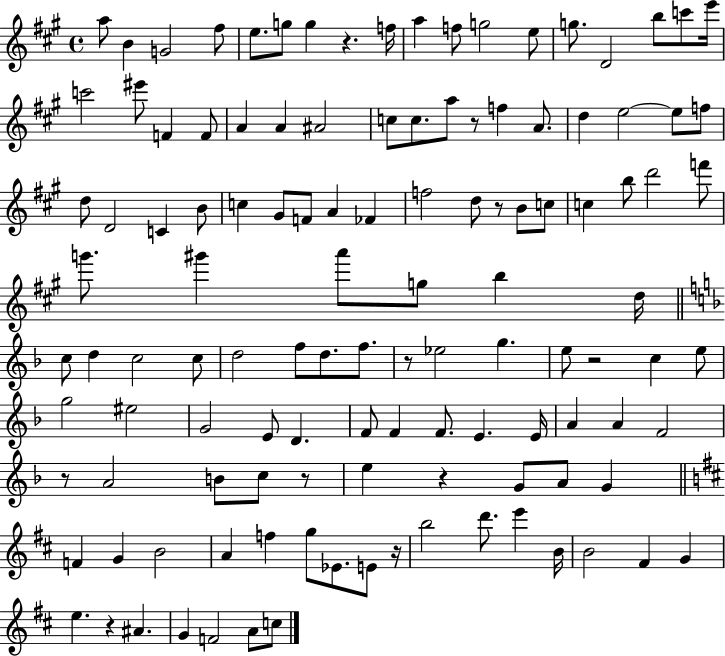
A5/e B4/q G4/h F#5/e E5/e. G5/e G5/q R/q. F5/s A5/q F5/e G5/h E5/e G5/e. D4/h B5/e C6/e E6/s C6/h E#6/e F4/q F4/e A4/q A4/q A#4/h C5/e C5/e. A5/e R/e F5/q A4/e. D5/q E5/h E5/e F5/e D5/e D4/h C4/q B4/e C5/q G#4/e F4/e A4/q Fb4/q F5/h D5/e R/e B4/e C5/e C5/q B5/e D6/h F6/e G6/e. G#6/q A6/e G5/e B5/q D5/s C5/e D5/q C5/h C5/e D5/h F5/e D5/e. F5/e. R/e Eb5/h G5/q. E5/e R/h C5/q E5/e G5/h E#5/h G4/h E4/e D4/q. F4/e F4/q F4/e. E4/q. E4/s A4/q A4/q F4/h R/e A4/h B4/e C5/e R/e E5/q R/q G4/e A4/e G4/q F4/q G4/q B4/h A4/q F5/q G5/e Eb4/e. E4/e R/s B5/h D6/e. E6/q B4/s B4/h F#4/q G4/q E5/q. R/q A#4/q. G4/q F4/h A4/e C5/e